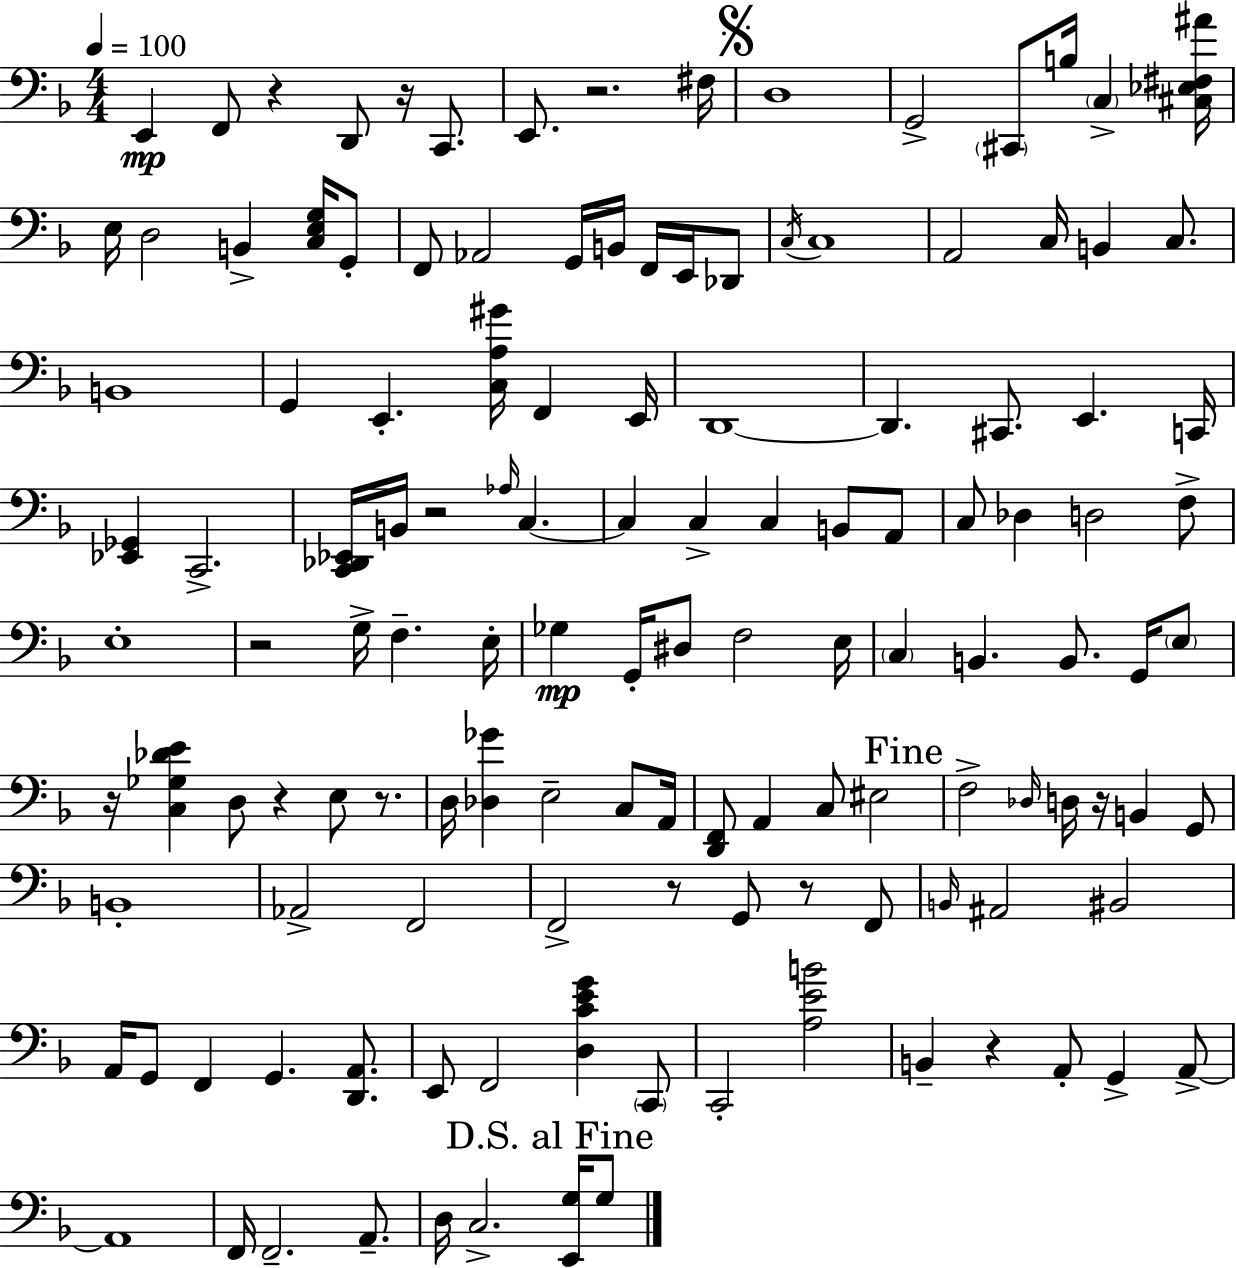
E2/q F2/e R/q D2/e R/s C2/e. E2/e. R/h. F#3/s D3/w G2/h C#2/e B3/s C3/q [C#3,Eb3,F#3,A#4]/s E3/s D3/h B2/q [C3,E3,G3]/s G2/e F2/e Ab2/h G2/s B2/s F2/s E2/s Db2/e {C3/s} C3/w A2/h C3/s B2/q C3/e. B2/w G2/q E2/q. [C3,A3,G#4]/s F2/q E2/s D2/w D2/q. C#2/e. E2/q. C2/s [Eb2,Gb2]/q C2/h. [C2,Db2,Eb2]/s B2/s R/h {Ab3/s} C3/q. C3/q C3/q C3/q B2/e A2/e C3/e Db3/q D3/h F3/e E3/w R/h G3/s F3/q. E3/s Gb3/q G2/s D#3/e F3/h E3/s C3/q B2/q. B2/e. G2/s E3/e R/s [C3,Gb3,Db4,E4]/q D3/e R/q E3/e R/e. D3/s [Db3,Gb4]/q E3/h C3/e A2/s [D2,F2]/e A2/q C3/e E#3/h F3/h {Db3/s} D3/s R/s B2/q G2/e B2/w Ab2/h F2/h F2/h R/e G2/e R/e F2/e {B2/s} A#2/h B#2/h A2/s G2/e F2/q G2/q. [D2,A2]/e. E2/e F2/h [D3,C4,E4,G4]/q C2/e C2/h [A3,E4,B4]/h B2/q R/q A2/e G2/q A2/e A2/w F2/s F2/h. A2/e. D3/s C3/h. [E2,G3]/s G3/e